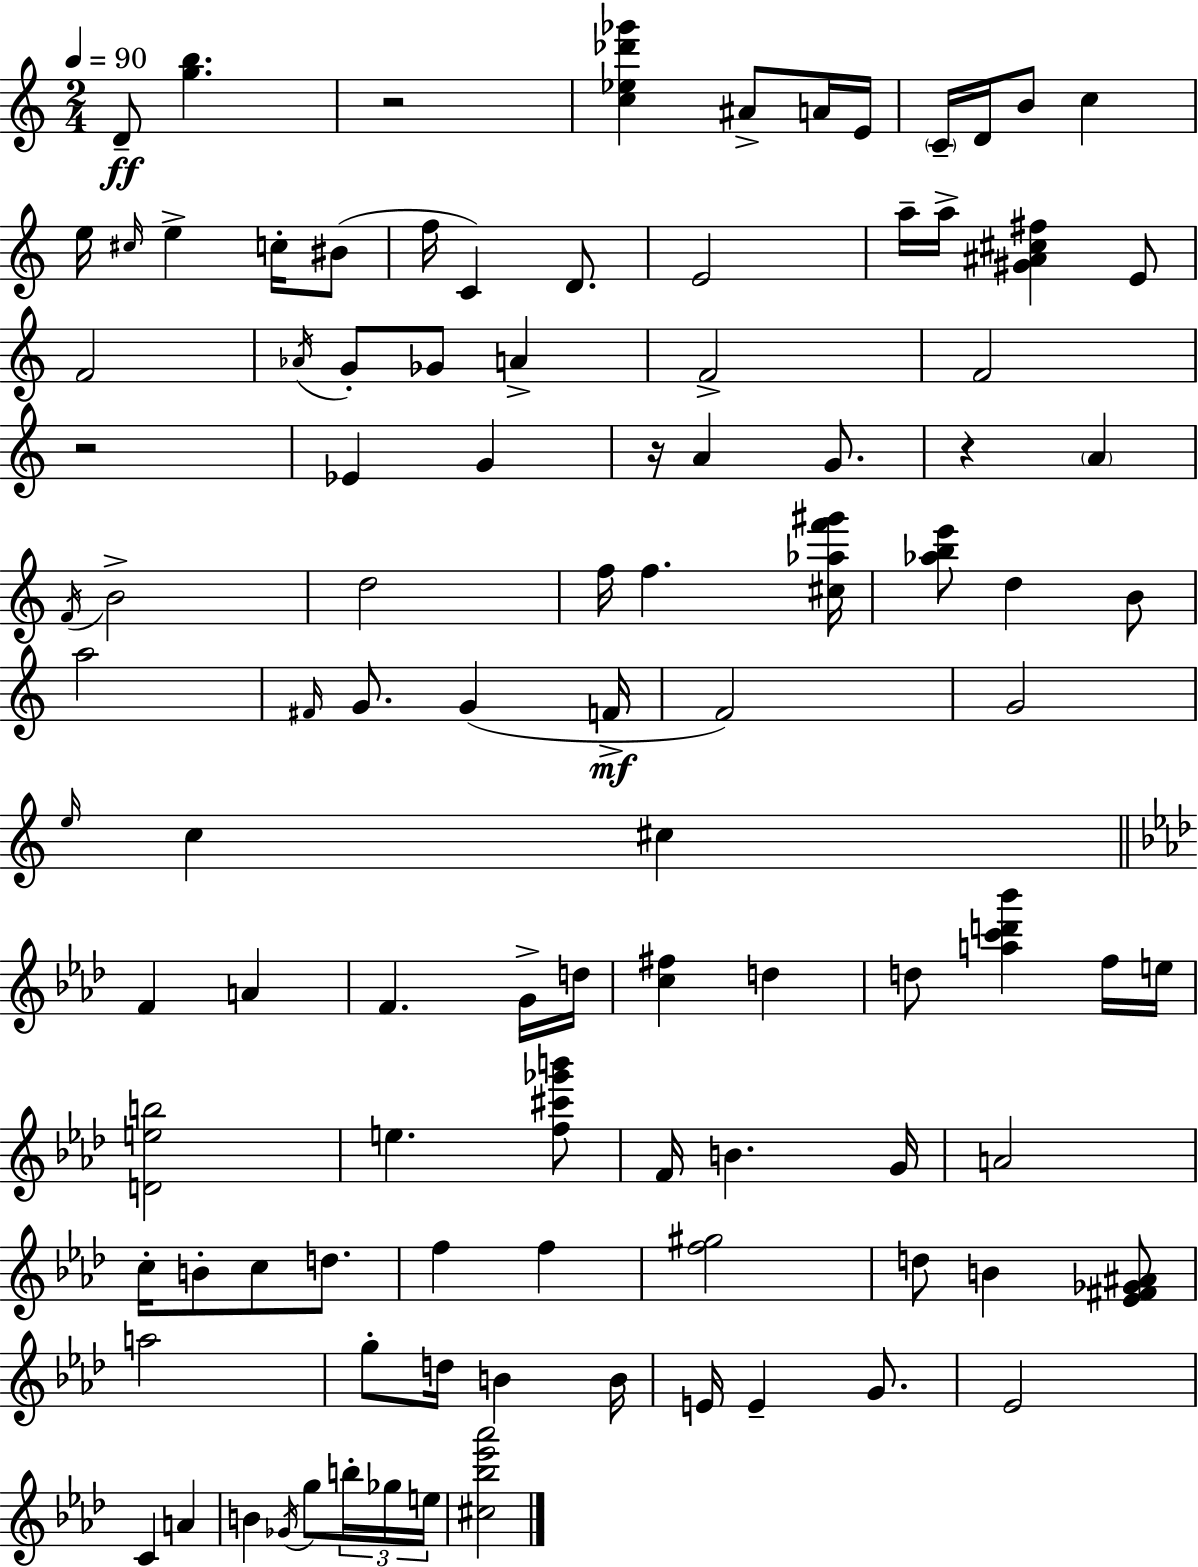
D4/e [G5,B5]/q. R/h [C5,Eb5,Db6,Gb6]/q A#4/e A4/s E4/s C4/s D4/s B4/e C5/q E5/s {C#5/s} E5/q C5/s B#4/e F5/s C4/q D4/e. E4/h A5/s A5/s [G#4,A#4,C#5,F#5]/q E4/e F4/h {Ab4/s} G4/e Gb4/e A4/q F4/h F4/h R/h Eb4/q G4/q R/s A4/q G4/e. R/q A4/q {F4/s} B4/h D5/h F5/s F5/q. [C#5,Ab5,F6,G#6]/s [Ab5,B5,E6]/e D5/q B4/e A5/h {F#4/s} G4/e. G4/q F4/s F4/h G4/h {E5/s} C5/q C#5/q F4/q A4/q F4/q. G4/s D5/s [C5,F#5]/q D5/q D5/e [A5,C6,D6,Bb6]/q F5/s E5/s [D4,E5,B5]/h E5/q. [F5,C#6,Gb6,B6]/e F4/s B4/q. G4/s A4/h C5/s B4/e C5/e D5/e. F5/q F5/q [F5,G#5]/h D5/e B4/q [Eb4,F#4,Gb4,A#4]/e A5/h G5/e D5/s B4/q B4/s E4/s E4/q G4/e. Eb4/h C4/q A4/q B4/q {Gb4/s} G5/e 3(B5/s Gb5/s E5/s) [C#5,Bb5,Eb6,Ab6]/h